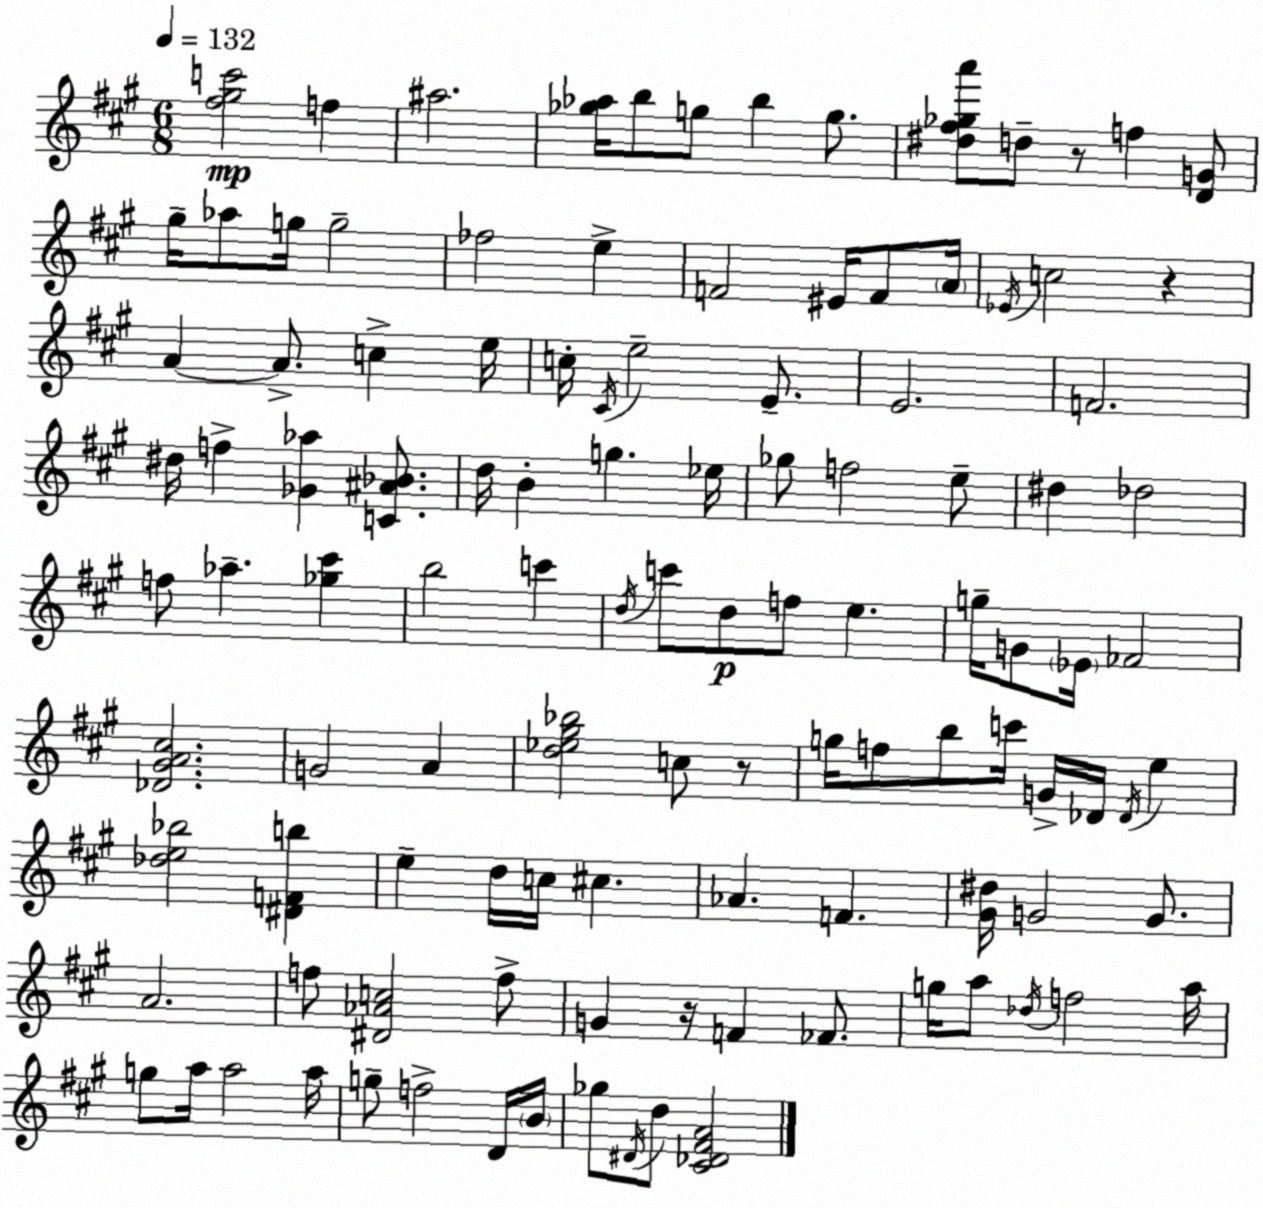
X:1
T:
M:6/8
L:1/8
Q:1/4=132
K:A
!mp![fg=c']4 =f2 | ^a6 | [_g_a]/2 b =g b2 =g3/2 | [^df_ga'] !tenuto!=d z =f2 [=D=G] |
!tenuto!g/2 _a =g/2 !tenuto!=g4 | _f4 !accent!e2 | =F4 ^E/2 =F A/2 | {/_E/2} =c4 z2 |
A2- !accent!A3/2 !accent!=c2 e/2 | .=c/2 {/^C/2} !tenuto!e4 !tenuto!E3/2 | E6 | =F6 |
^d/2 !accent!=f2 [_G_a]2 [=C^A_B]3/2 | d/2 .B2 =g3 _e/2 | _g =f4 !tenuto!e | ^d2 _d4 |
=f !tenuto!_a3 [_gc']2 | b4 =c'2 | {/d/2} =c' !p!d =f e3 | !tenuto!=g/2 =G _E/2 _F4 |
[_DGAc]6 | =G4 A2 | [d_eg_b]4 =c z | =g/2 =f b =c'/2 !accent!=G/2 _D/2 {/_D/2} e2 |
[_de_b]4 [^D=F=b]2 | !tenuto!e2 d/2 =c/2 ^c3 | _A3 =F3 | [G^d]/2 =G4 =G3/2 |
A6 | =f [^D_A=c]4 !accent!=f | =G2 z/2 =F2 _F3/2 | =g/2 a {/_d/2} =f4 a/2 |
=g a/2 a4 a/2 | !tenuto!=g !accent!=f4 D/2 B/2 | _g {/^D/2} =d [C_DFA]4 |]